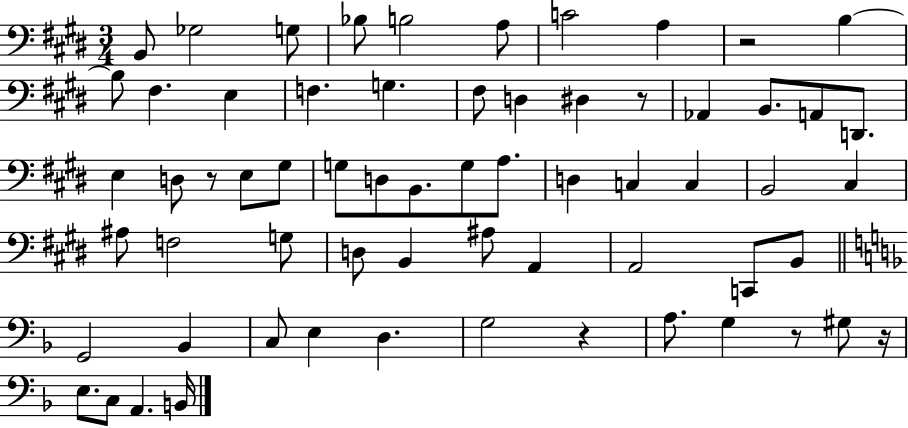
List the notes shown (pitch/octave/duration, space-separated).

B2/e Gb3/h G3/e Bb3/e B3/h A3/e C4/h A3/q R/h B3/q B3/e F#3/q. E3/q F3/q. G3/q. F#3/e D3/q D#3/q R/e Ab2/q B2/e. A2/e D2/e. E3/q D3/e R/e E3/e G#3/e G3/e D3/e B2/e. G3/e A3/e. D3/q C3/q C3/q B2/h C#3/q A#3/e F3/h G3/e D3/e B2/q A#3/e A2/q A2/h C2/e B2/e G2/h Bb2/q C3/e E3/q D3/q. G3/h R/q A3/e. G3/q R/e G#3/e R/s E3/e. C3/e A2/q. B2/s